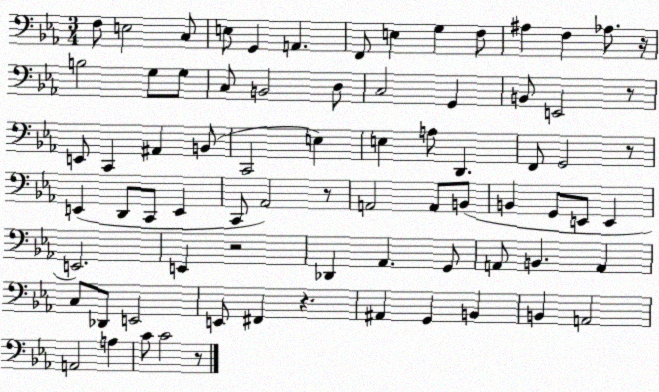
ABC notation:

X:1
T:
M:3/4
L:1/8
K:Eb clef=bass
F, =E,4 C, | =E, G,,2 =A,,3 | F,, =E,2 G,2 F, | ^A,2 F,2 _A,3/2 z/2 |
=B,4 G, G, | C, =B,,4 D, | C,4 G,,2 | =B,, =E,,4 z |
=E,, C,,2 ^A,,2 (=B,, | C,,4 =E,2) | =E,2 =A, D,,3 | F,, G,,4 z |
(=E,,2 D,, C,, =E,,2 | C,, A,,4) z | =A,,4 =A,, (=B,, | =B,,2 G,, =E,, =E,,2 |
=E,,6) | =E,,2 z4 | _D,,2 A,,3 G,, | =A,, =B,,3 =A,,2 |
C, _D,, =E,,4 | =E,, ^F,,2 z3 | ^A,,2 G,,2 =B,,2 | =B,,2 =A,,4 |
=A,,4 =A,2 | C C4 z |]